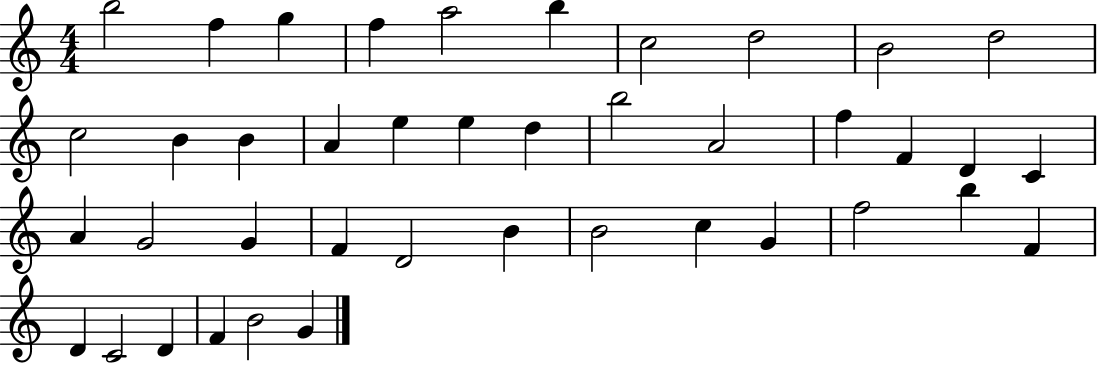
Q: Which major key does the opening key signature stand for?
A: C major